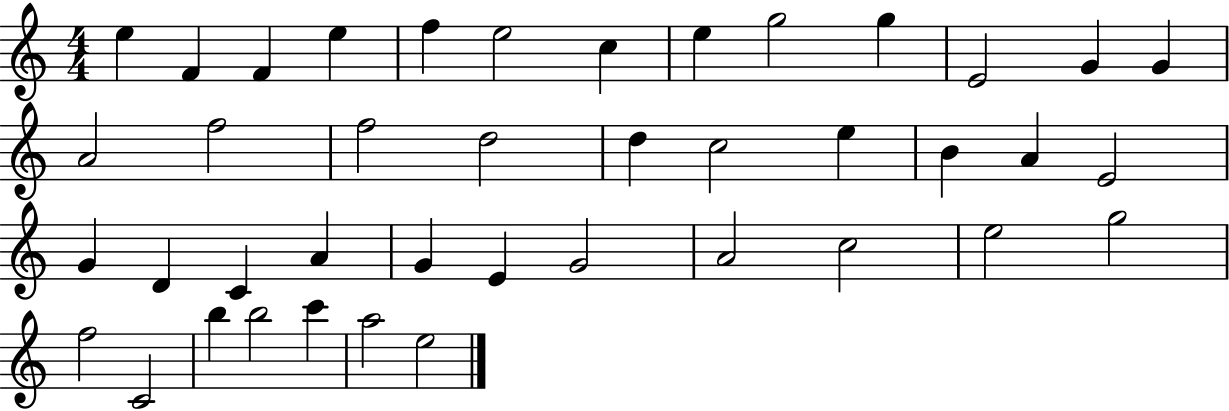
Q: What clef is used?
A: treble